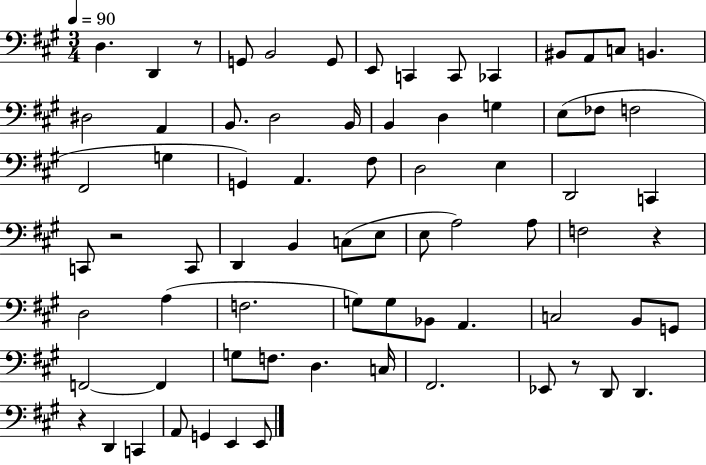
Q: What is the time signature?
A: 3/4